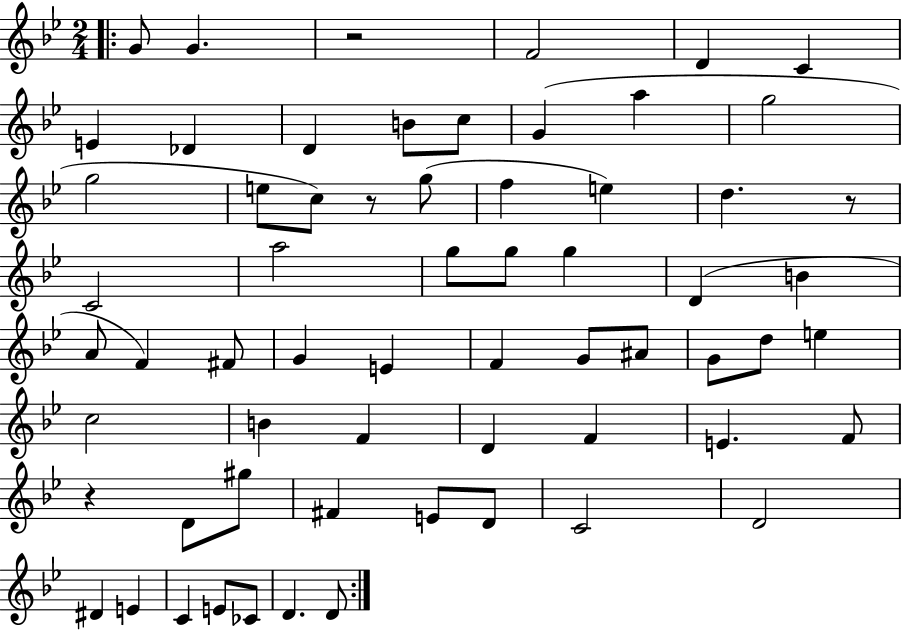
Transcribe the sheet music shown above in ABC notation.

X:1
T:
M:2/4
L:1/8
K:Bb
|: G G3 | z4 | F4 | D2 C2 |
=E2 _D2 | D2 =B c | (G2 a2 | g4 |
g4 | =e c) z (g | f2 =e2) | d3 z |
C4 | a4 | g g g2 | (D2 =B2 |
A F2) ^F | G2 =E2 | F2 G ^A | G d =e2 |
c4 | =B2 F2 | D2 F2 | =E3 F |
z2 D ^g | ^F2 =E D | C4 | D4 |
^D2 =E2 | C2 =E _C | D3 D :|